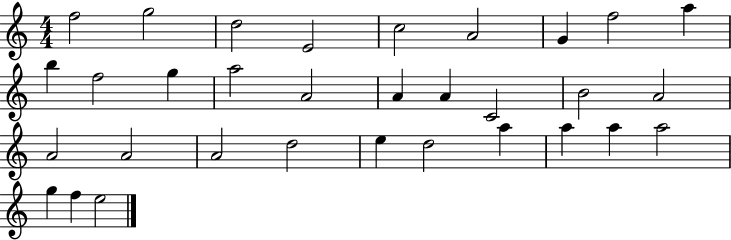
{
  \clef treble
  \numericTimeSignature
  \time 4/4
  \key c \major
  f''2 g''2 | d''2 e'2 | c''2 a'2 | g'4 f''2 a''4 | \break b''4 f''2 g''4 | a''2 a'2 | a'4 a'4 c'2 | b'2 a'2 | \break a'2 a'2 | a'2 d''2 | e''4 d''2 a''4 | a''4 a''4 a''2 | \break g''4 f''4 e''2 | \bar "|."
}